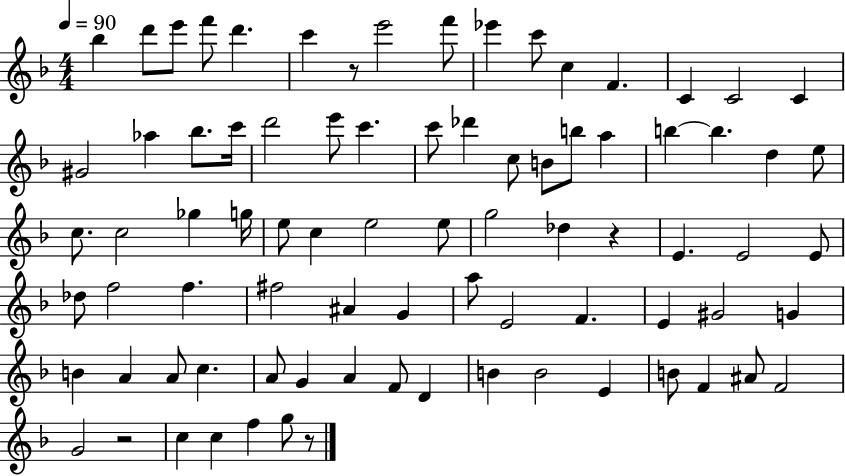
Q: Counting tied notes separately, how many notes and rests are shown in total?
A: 82